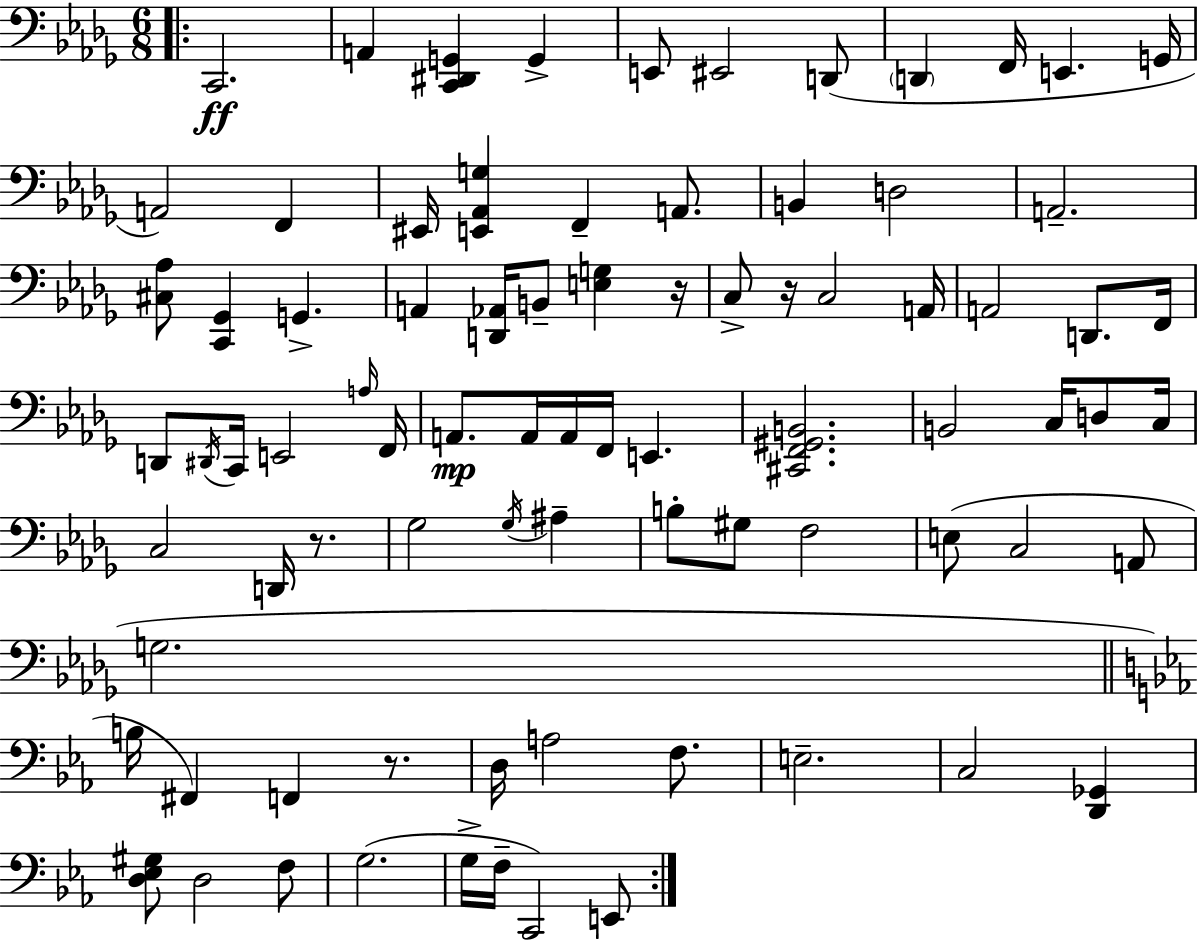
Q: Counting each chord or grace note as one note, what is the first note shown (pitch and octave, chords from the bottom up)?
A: C2